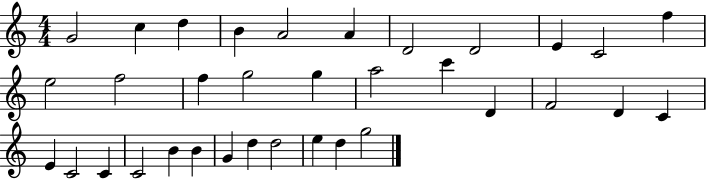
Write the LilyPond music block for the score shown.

{
  \clef treble
  \numericTimeSignature
  \time 4/4
  \key c \major
  g'2 c''4 d''4 | b'4 a'2 a'4 | d'2 d'2 | e'4 c'2 f''4 | \break e''2 f''2 | f''4 g''2 g''4 | a''2 c'''4 d'4 | f'2 d'4 c'4 | \break e'4 c'2 c'4 | c'2 b'4 b'4 | g'4 d''4 d''2 | e''4 d''4 g''2 | \break \bar "|."
}